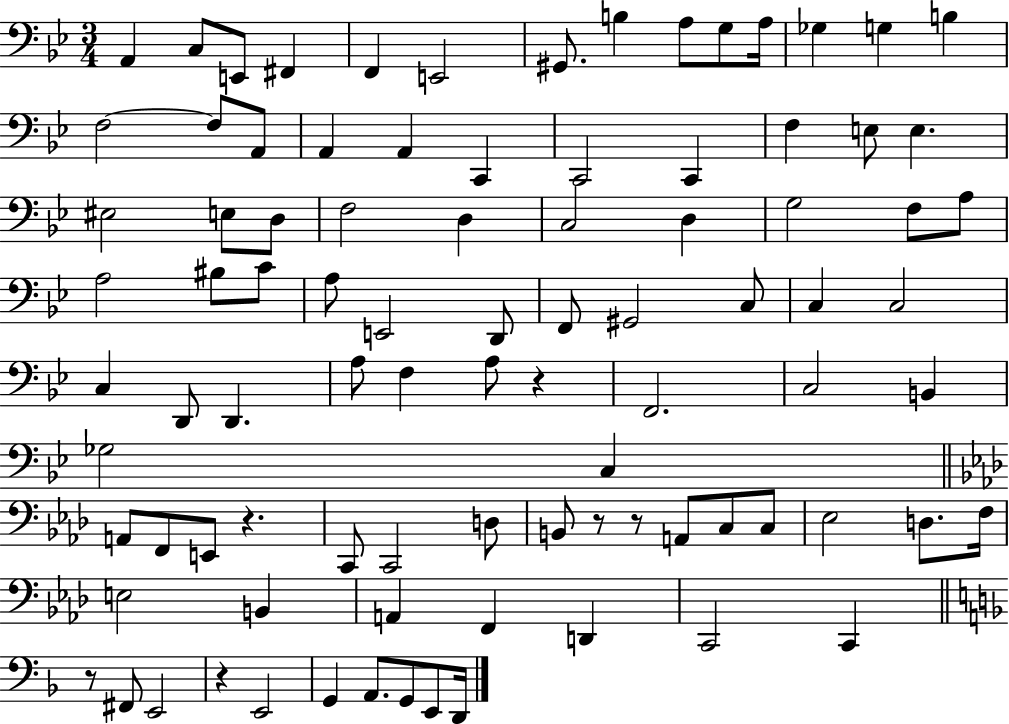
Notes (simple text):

A2/q C3/e E2/e F#2/q F2/q E2/h G#2/e. B3/q A3/e G3/e A3/s Gb3/q G3/q B3/q F3/h F3/e A2/e A2/q A2/q C2/q C2/h C2/q F3/q E3/e E3/q. E#3/h E3/e D3/e F3/h D3/q C3/h D3/q G3/h F3/e A3/e A3/h B#3/e C4/e A3/e E2/h D2/e F2/e G#2/h C3/e C3/q C3/h C3/q D2/e D2/q. A3/e F3/q A3/e R/q F2/h. C3/h B2/q Gb3/h C3/q A2/e F2/e E2/e R/q. C2/e C2/h D3/e B2/e R/e R/e A2/e C3/e C3/e Eb3/h D3/e. F3/s E3/h B2/q A2/q F2/q D2/q C2/h C2/q R/e F#2/e E2/h R/q E2/h G2/q A2/e. G2/e E2/e D2/s